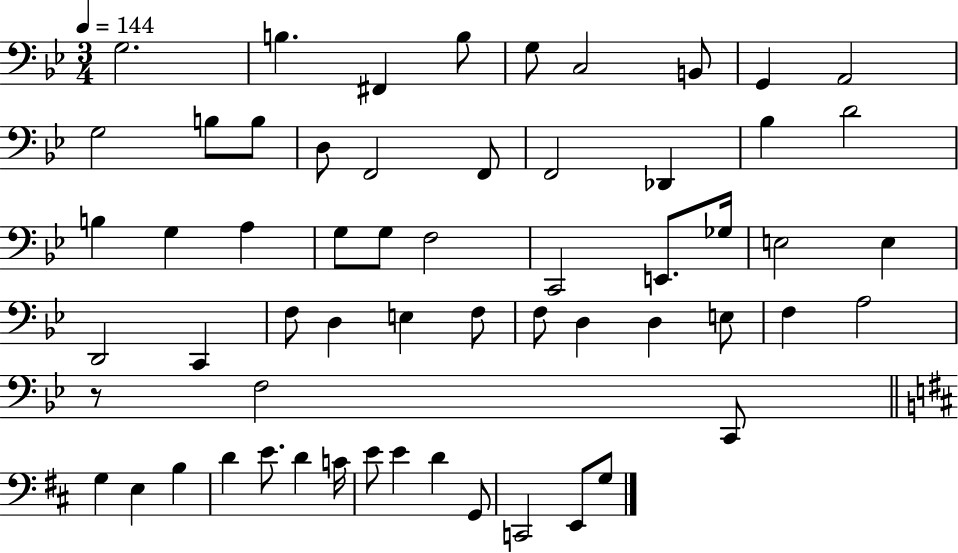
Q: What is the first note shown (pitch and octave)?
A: G3